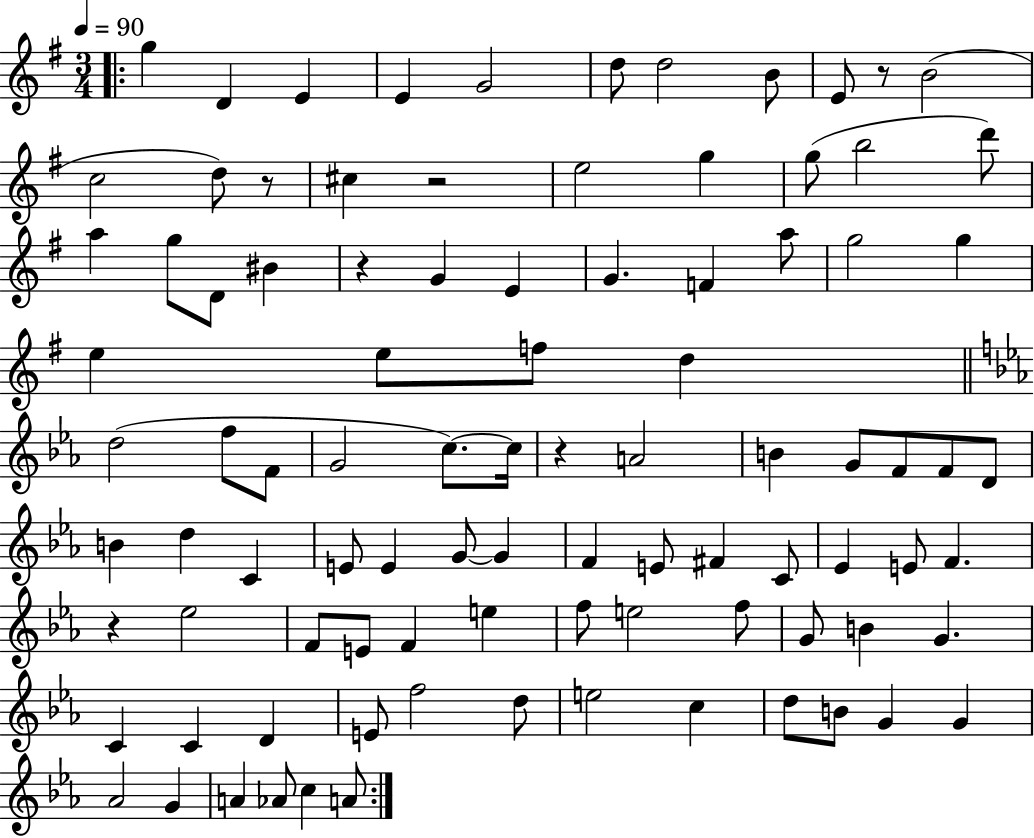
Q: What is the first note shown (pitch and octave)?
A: G5